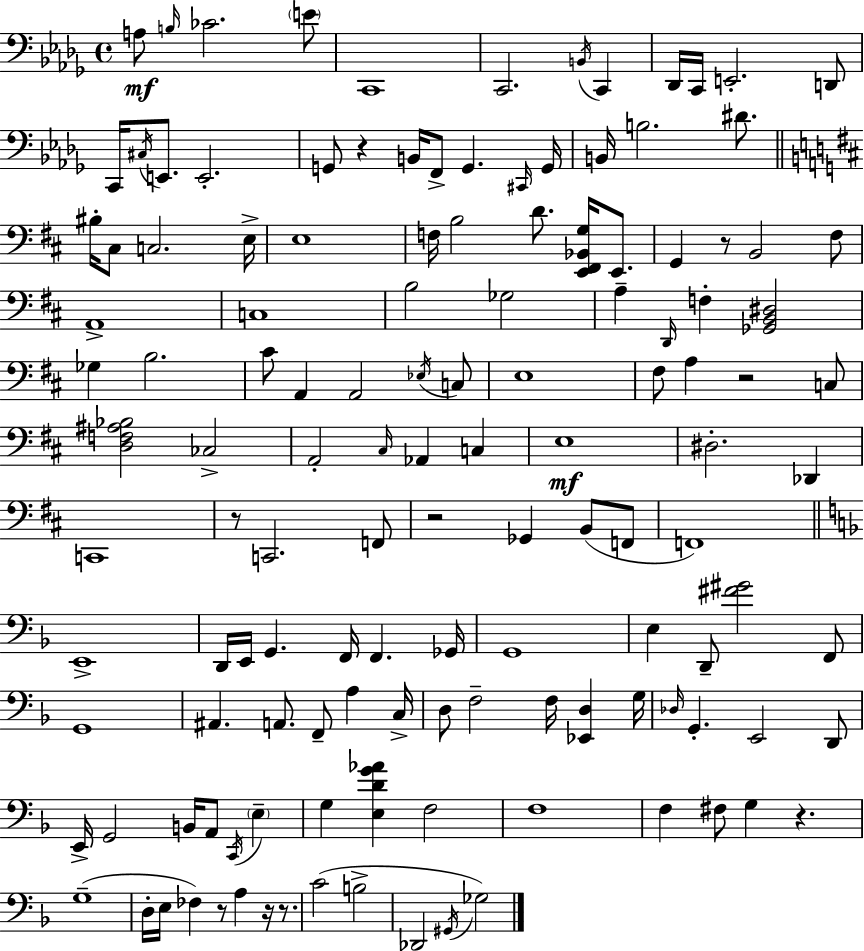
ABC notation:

X:1
T:
M:C
L:1/8
K:Bbm clef=bass
!mf!=A, {=B,/2} _C6 =E | C,,8 | C,,6 {/=B,,/2} C,,2 | D,,/2 C,,/2 .=E,,6 =D,, |
C,,/2 {/^C,/2} =E,,3/2 .=E,,6 | =G,, z2 =B,,/2 !accent!F,, =G,,3 {^C,,/2} =G,,/2 | =B,,/2 =B,6 ^D3/2 ||
K:Bm clef=bass
.^B,/2 C, =C,6 !accent!E,/2 | E,8 | =F,/2 B,4 D3/2 [E,,^F,,_B,,G,]/2 E,,3/2 | G,,2 z B,,4 F, |
!accent!A,,8 | =C,8 | B,4 _G,4 | !tenuto!A,2 {D,,/2} .=F,2 [_G,,B,,^D,]4 |
_G,2 B,6 | C A,,2 A,,4 {/_E,/2} =C, | E,8 | F, A,2 z4 =C, |
[D,=F,^A,_B,]4 !accent!_C,4 | .A,,4 {C,/2} _A,,2 =C,2 | !mf!E,8 | .^D,6 _D,,2 |
=C,,8 | z =C,,6 =F,, | z4 _G,,2 (B,, =F,, | =F,,8) ||
K:Dm clef=bass
!accent!E,,8 | D,,/2 E,,/2 G,,3 F,,/2 F,,3 _G,,/2 | G,,8 | E,2 !tenuto!D,, [^F^G]4 =F,, |
G,,8 | ^A,,3 =A,,3/2 !tenuto!F,, =A,2 !accent!C,/2 | D, !tenuto!F,4 F,/2 [_E,,D,]2 G,/2 | {_D,/2} .G,,3 E,,4 =D,, |
!accent!E,,/2 G,,4 =B,,/2 A,, {/C,,/2} !tenuto!E,2 | G,2 [E,DG_A]2 F,4 | F,8 | F,2 ^F, G,2 z3 |
(!tenuto!G,8 | .D,/2 E,/2 _F,2) z A,2 z/2 z3/2 | (C4 !accent!=B,4 | _D,,4 {/^G,,/2} _G,4) |]